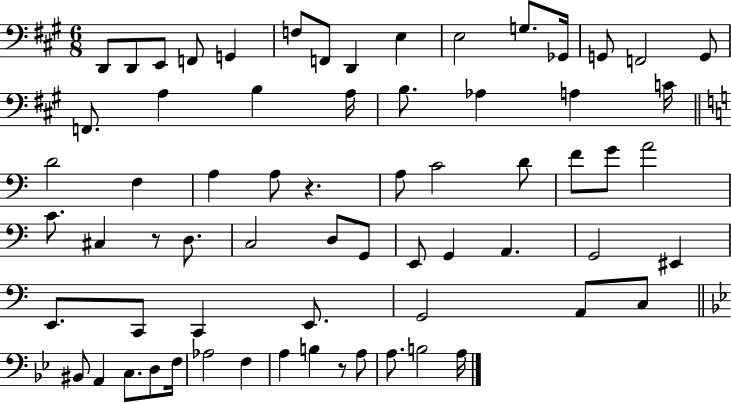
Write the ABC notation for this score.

X:1
T:
M:6/8
L:1/8
K:A clef=bass
D,, D,, E,, =F,, =G,,2 | =F, =F,, D,,2 E,2 | E,4 =G,3/2 _G,,/2 | =G,, =F,,4 =G,, |
=F,,3/2 A,2 B,2 A,/2 | B,3/2 _A,2 =A,2 =C/2 ||
K:C clef=bass
D4 F,2 | A,2 A, z3 | A, C4 D | F G A4 |
C3/2 ^C,2 z D,3/2 | C,4 D, G,, | E,, G,,2 A,,3 | G,,4 ^E,,2 |
E,,3/2 C,, C,,2 E,,3/2 | G,,4 A,, C, ||
K:Gm clef=bass
^B,, A,,2 C,3/2 D, F,/2 | _A,4 F,2 | A,2 =B,2 z A, | A,3/2 =B,4 A,/2 |]